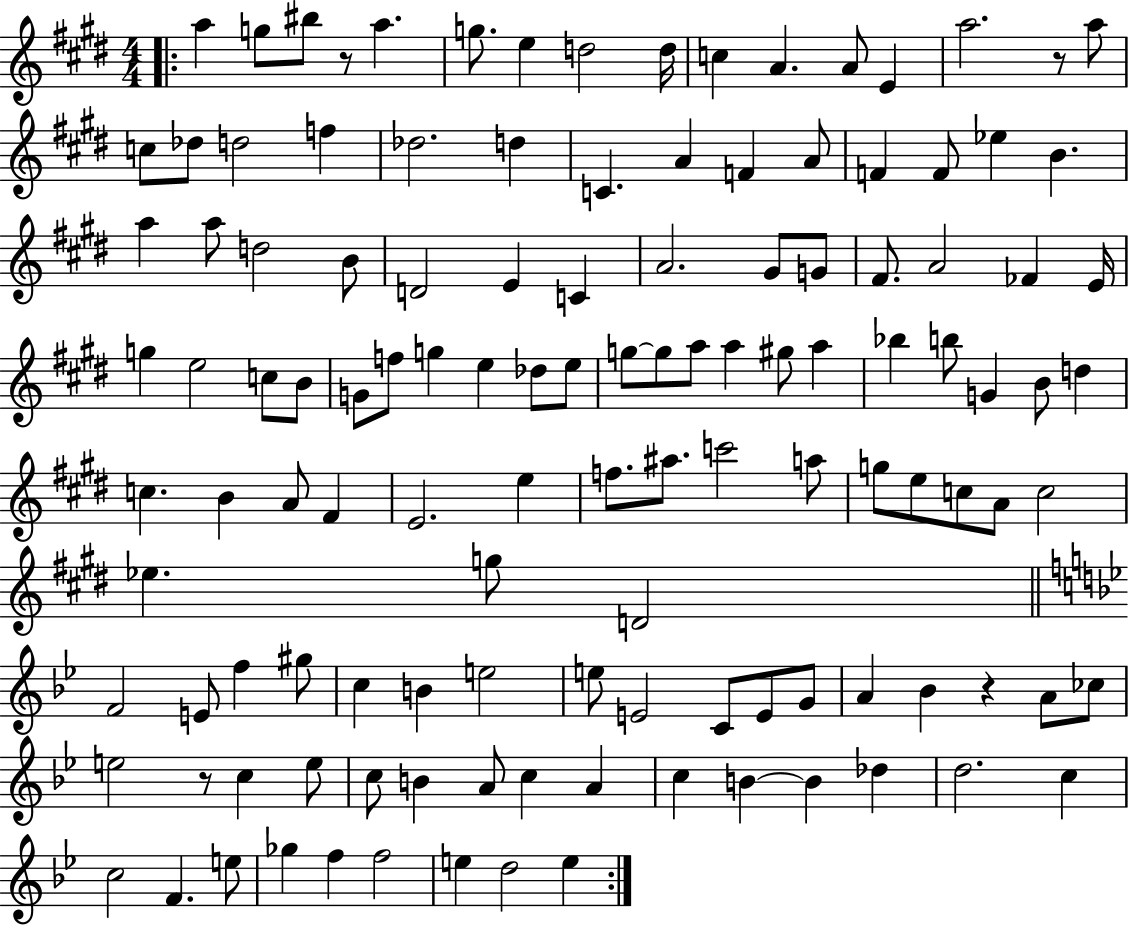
{
  \clef treble
  \numericTimeSignature
  \time 4/4
  \key e \major
  \repeat volta 2 { \bar ".|:" a''4 g''8 bis''8 r8 a''4. | g''8. e''4 d''2 d''16 | c''4 a'4. a'8 e'4 | a''2. r8 a''8 | \break c''8 des''8 d''2 f''4 | des''2. d''4 | c'4. a'4 f'4 a'8 | f'4 f'8 ees''4 b'4. | \break a''4 a''8 d''2 b'8 | d'2 e'4 c'4 | a'2. gis'8 g'8 | fis'8. a'2 fes'4 e'16 | \break g''4 e''2 c''8 b'8 | g'8 f''8 g''4 e''4 des''8 e''8 | g''8~ g''8 a''8 a''4 gis''8 a''4 | bes''4 b''8 g'4 b'8 d''4 | \break c''4. b'4 a'8 fis'4 | e'2. e''4 | f''8. ais''8. c'''2 a''8 | g''8 e''8 c''8 a'8 c''2 | \break ees''4. g''8 d'2 | \bar "||" \break \key g \minor f'2 e'8 f''4 gis''8 | c''4 b'4 e''2 | e''8 e'2 c'8 e'8 g'8 | a'4 bes'4 r4 a'8 ces''8 | \break e''2 r8 c''4 e''8 | c''8 b'4 a'8 c''4 a'4 | c''4 b'4~ b'4 des''4 | d''2. c''4 | \break c''2 f'4. e''8 | ges''4 f''4 f''2 | e''4 d''2 e''4 | }
}